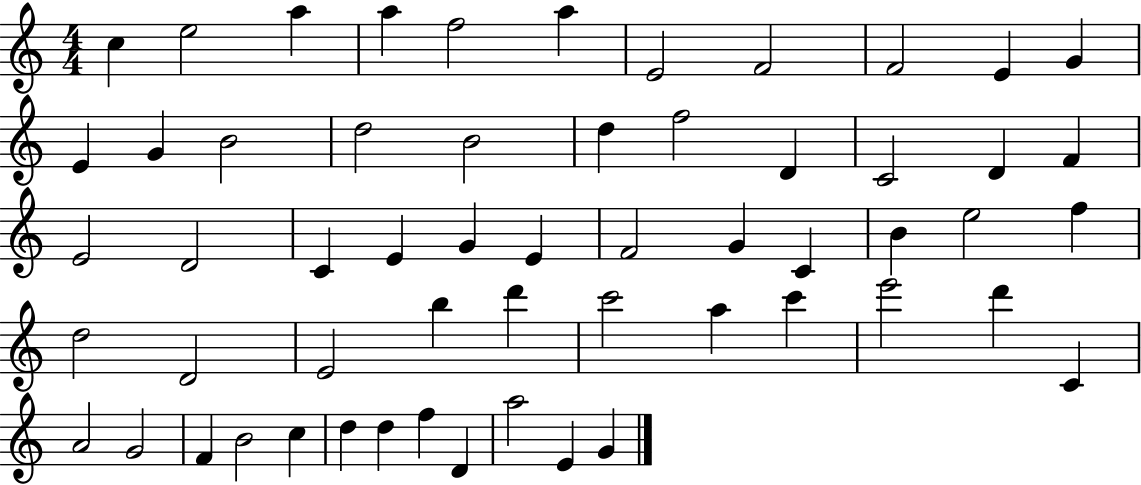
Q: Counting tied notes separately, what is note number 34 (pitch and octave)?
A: F5